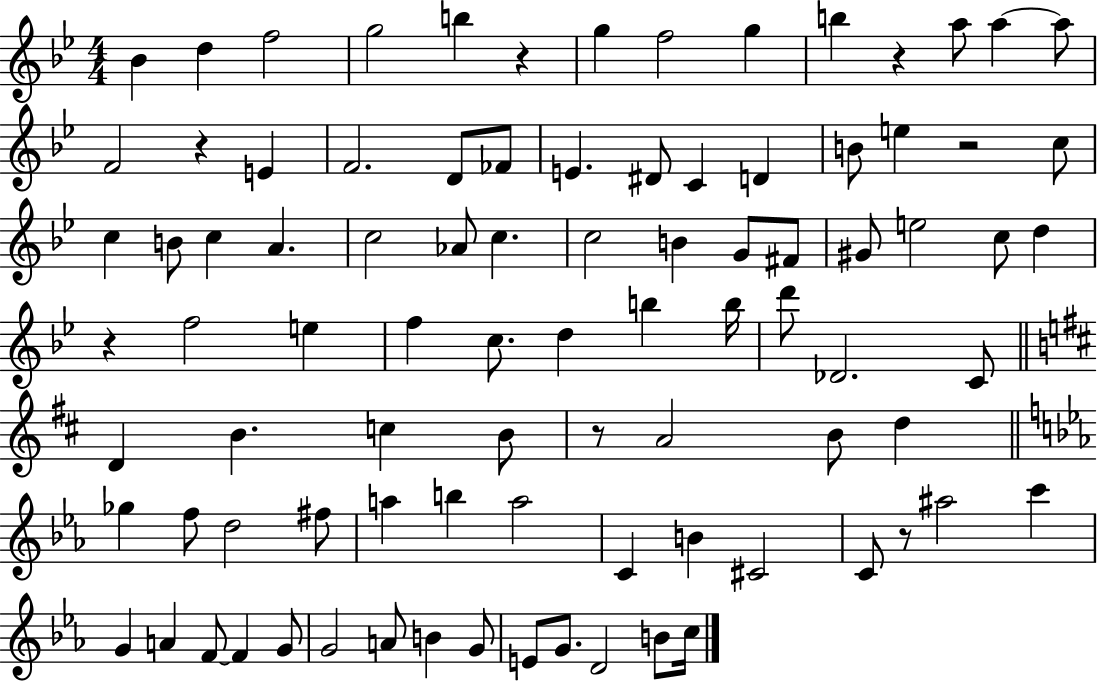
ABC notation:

X:1
T:
M:4/4
L:1/8
K:Bb
B2 d2 f4 | g4 =b2 z2 | g2 f4 g2 | =b2 z2 a a2- a |
F4 z2 =E2 | F6 D _F | =E3 ^D C2 =D2 | =B =e2 z4 c |
c2 =B c2 A3 | c4 _A c3 | c4 =B2 G ^F | ^G =e4 c d2 |
z2 f4 =e2 | f2 c3/2 d2 =b2 =b/2 | d' _D6 C ||
K:D
D2 B3 =c2 B | z A4 B d2 ||
K:Cm
_g2 f d4 ^f | =a2 =b2 =a4 | C2 =B2 ^C4 | C z ^a4 c'2 |
G2 =A2 F- F2 G | G4 =A =B2 G | =E G3/2 D4 =B c/2 |]